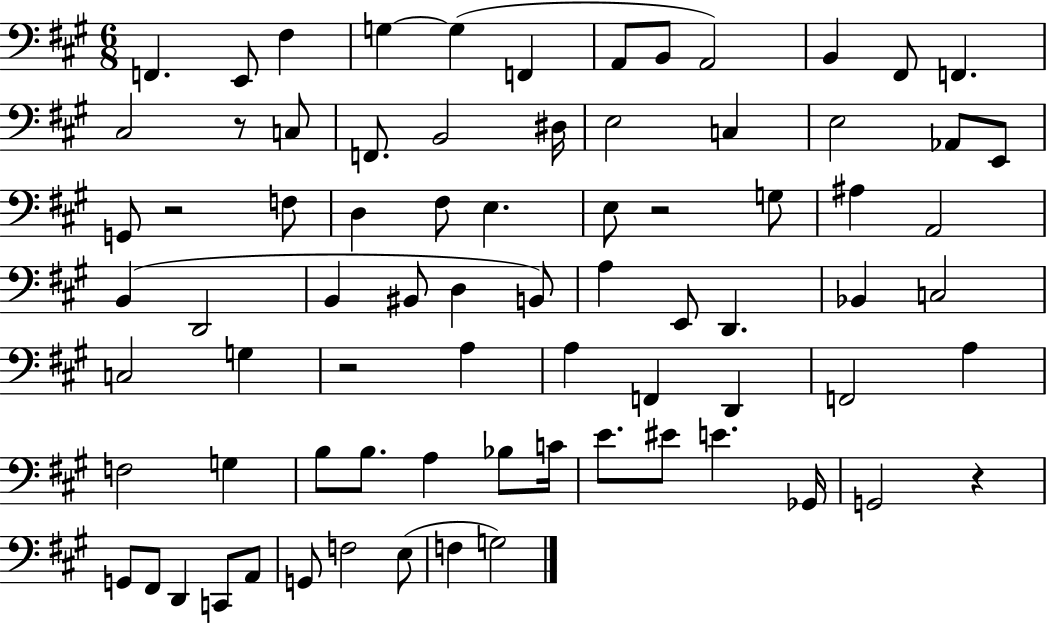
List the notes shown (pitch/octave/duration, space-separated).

F2/q. E2/e F#3/q G3/q G3/q F2/q A2/e B2/e A2/h B2/q F#2/e F2/q. C#3/h R/e C3/e F2/e. B2/h D#3/s E3/h C3/q E3/h Ab2/e E2/e G2/e R/h F3/e D3/q F#3/e E3/q. E3/e R/h G3/e A#3/q A2/h B2/q D2/h B2/q B#2/e D3/q B2/e A3/q E2/e D2/q. Bb2/q C3/h C3/h G3/q R/h A3/q A3/q F2/q D2/q F2/h A3/q F3/h G3/q B3/e B3/e. A3/q Bb3/e C4/s E4/e. E#4/e E4/q. Gb2/s G2/h R/q G2/e F#2/e D2/q C2/e A2/e G2/e F3/h E3/e F3/q G3/h